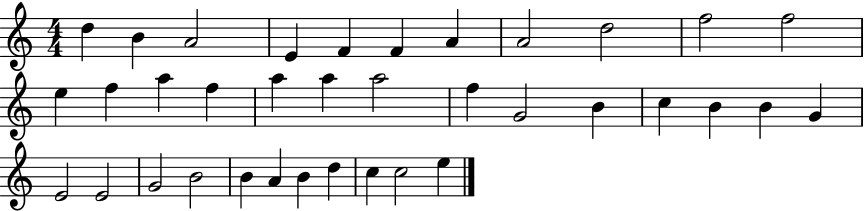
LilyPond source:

{
  \clef treble
  \numericTimeSignature
  \time 4/4
  \key c \major
  d''4 b'4 a'2 | e'4 f'4 f'4 a'4 | a'2 d''2 | f''2 f''2 | \break e''4 f''4 a''4 f''4 | a''4 a''4 a''2 | f''4 g'2 b'4 | c''4 b'4 b'4 g'4 | \break e'2 e'2 | g'2 b'2 | b'4 a'4 b'4 d''4 | c''4 c''2 e''4 | \break \bar "|."
}